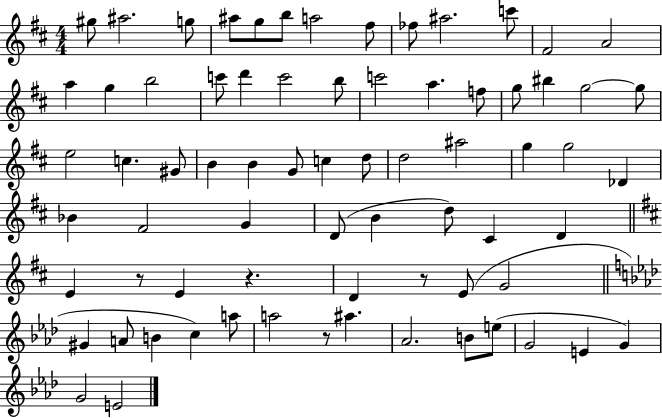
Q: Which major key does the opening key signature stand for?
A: D major